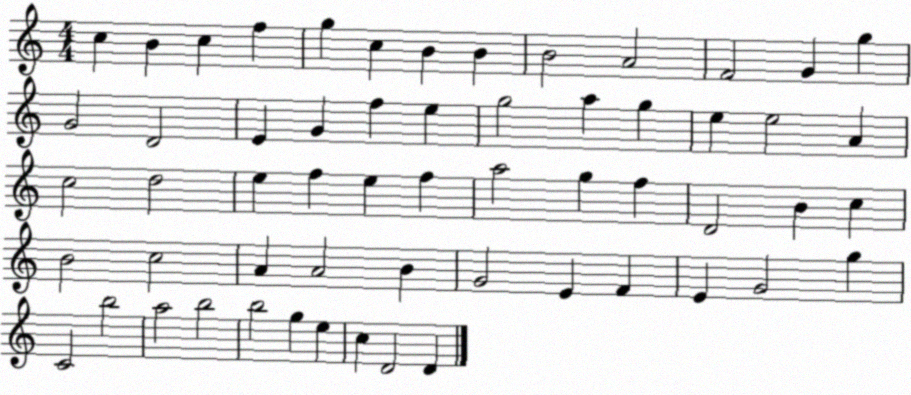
X:1
T:
M:4/4
L:1/8
K:C
c2 B2 c2 f2 | g2 c2 B2 B2 | B4 A4 | F4 G2 g2 |
G4 D4 | E2 G2 f2 e2 | g4 a2 g2 | e2 e4 A2 |
c4 d4 | e2 f2 e2 f2 | a4 g2 f2 | D4 B2 c2 |
B4 c4 | A2 A4 B2 | G4 E2 F2 | E2 G4 g2 |
C4 b4 | a4 b4 | b4 g2 e2 | c2 D4 D2 |]